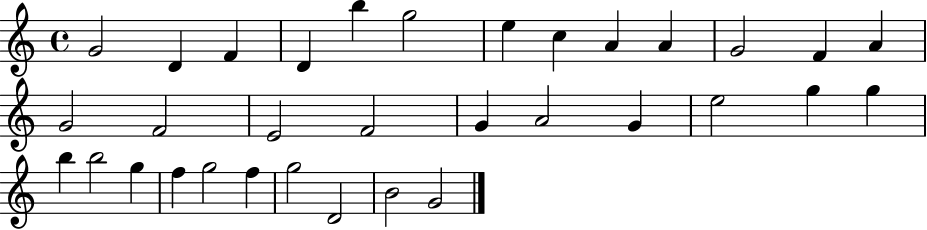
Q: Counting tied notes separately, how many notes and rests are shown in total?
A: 33